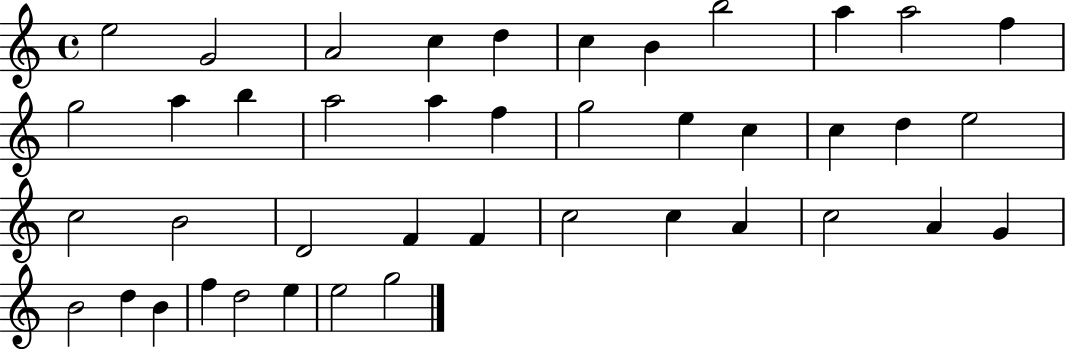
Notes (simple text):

E5/h G4/h A4/h C5/q D5/q C5/q B4/q B5/h A5/q A5/h F5/q G5/h A5/q B5/q A5/h A5/q F5/q G5/h E5/q C5/q C5/q D5/q E5/h C5/h B4/h D4/h F4/q F4/q C5/h C5/q A4/q C5/h A4/q G4/q B4/h D5/q B4/q F5/q D5/h E5/q E5/h G5/h